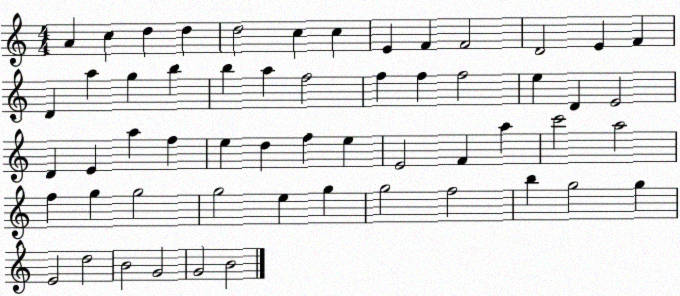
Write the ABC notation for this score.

X:1
T:
M:4/4
L:1/8
K:C
A2 c2 d2 d2 | d4 c2 c2 | E2 F2 F4 | D4 E2 F2 |
D2 a2 g2 b2 | b2 a2 f4 | f2 f2 f4 | e2 D2 E4 |
D2 E2 a2 f2 | e2 d2 f2 e2 | E4 F2 a2 | c'4 a4 |
f2 g2 g4 | g4 e2 g2 | g4 f4 | b2 g4 g2 |
E4 d4 | B4 G4 | G4 B4 |]